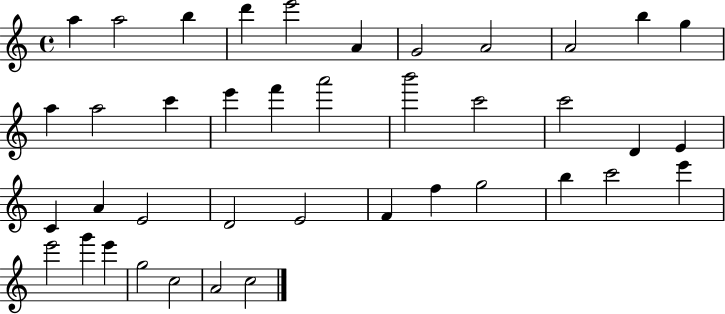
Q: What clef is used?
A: treble